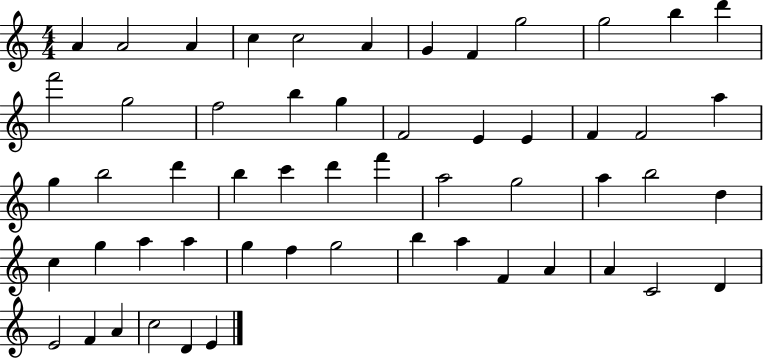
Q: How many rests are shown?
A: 0